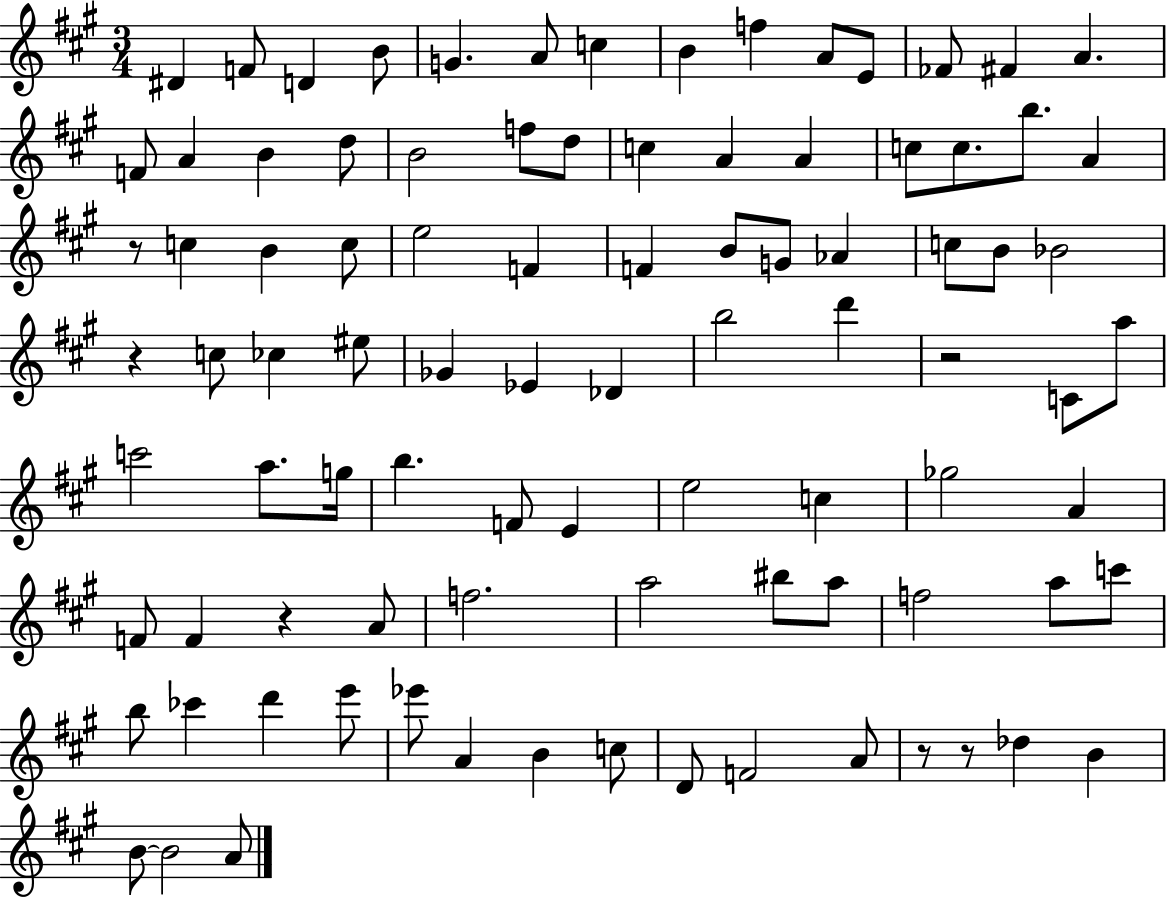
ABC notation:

X:1
T:
M:3/4
L:1/8
K:A
^D2 =F =D2 B | =G3 A =c2 | B2 =f2 A E | _F ^F2 A3 |
=F A2 B2 d | B4 =f d | =c2 A2 A2 | =c =c3/2 b3/2 A2 |
z =c2 B2 =c | e4 =F2 | =F2 B =G _A2 | =c B _B4 |
z2 =c _c2 ^e | _G2 _E2 _D2 | b4 d'2 | z4 =C a |
=c'4 a3/2 =g/2 | b3 =F E2 | e4 =c2 | _g4 A2 |
=F =F2 z2 A | =f6 | a4 ^b a | =f4 a =c' |
b _c'2 d'2 e' | _e' A2 B2 =c | D =F4 A | z z _d2 B2 |
B- B4 A |]